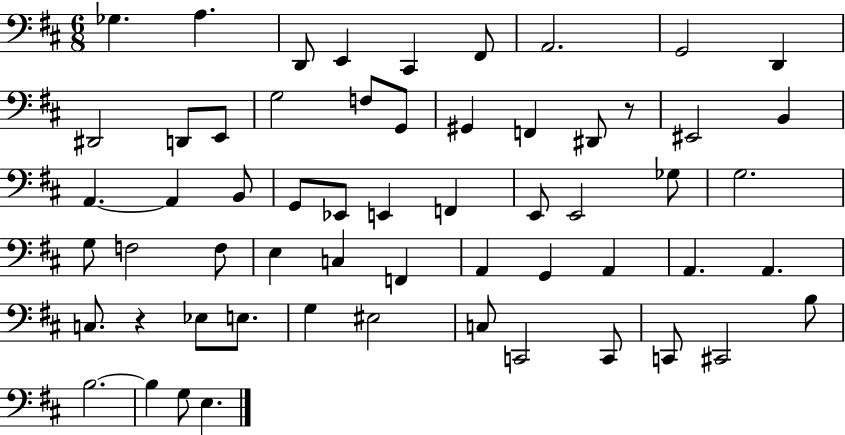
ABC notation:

X:1
T:
M:6/8
L:1/8
K:D clef=bass
_G,3 A,3 | D,, E,,2 C,,2 F,, | A,,6 | G,,4 D,,2 |
^D,,4 =D,, E,, | G,4 =F, G,, | ^G,,2 =F,,2 ^D,, z | ^E,,4 B,,2 |
A,,3- A,,2 B,, | G,, _E,, =E,,2 =F,,2 | E,, E,,4 _G, | G,6 |
G, =F,4 =F, | E,2 =C,2 =F,,2 | A,,2 G,,2 A,,2 | A,,3 A,,3 |
=C,3/2 z2 _E, =E,3/2 | G,2 ^E,4 | =C, =C,,4 =C,, | =C,, ^C,,4 B, |
B,6- | B,2 G, E,3 |]